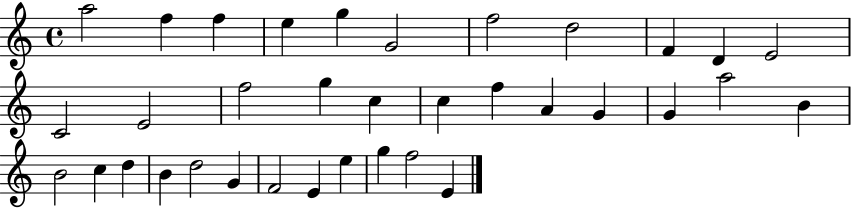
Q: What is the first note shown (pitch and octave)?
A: A5